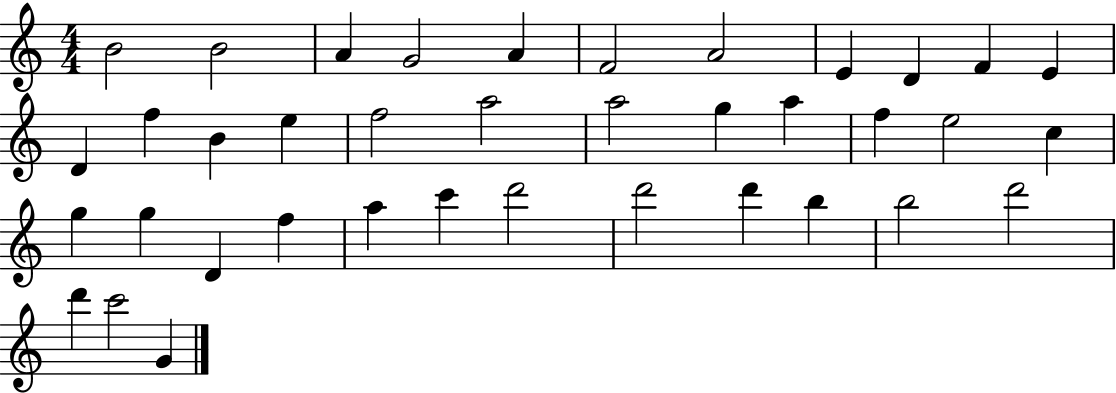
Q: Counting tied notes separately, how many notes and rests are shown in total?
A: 38